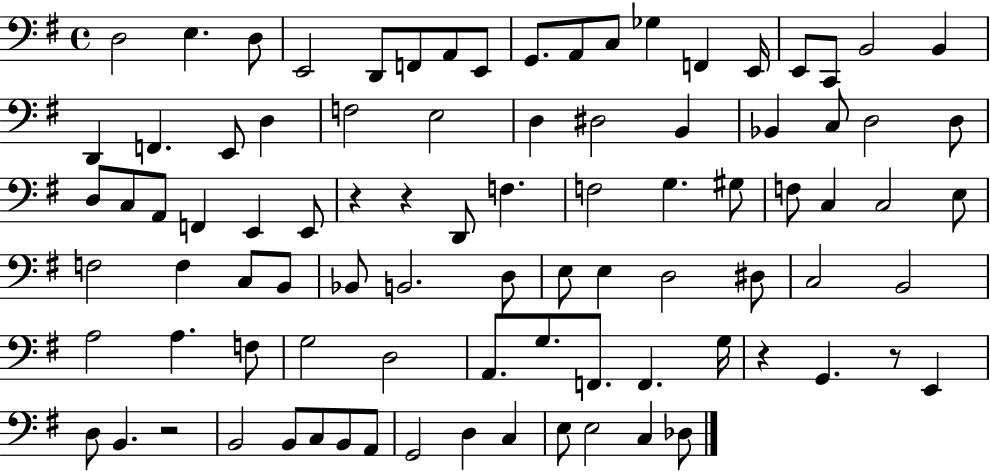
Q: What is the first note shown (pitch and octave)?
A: D3